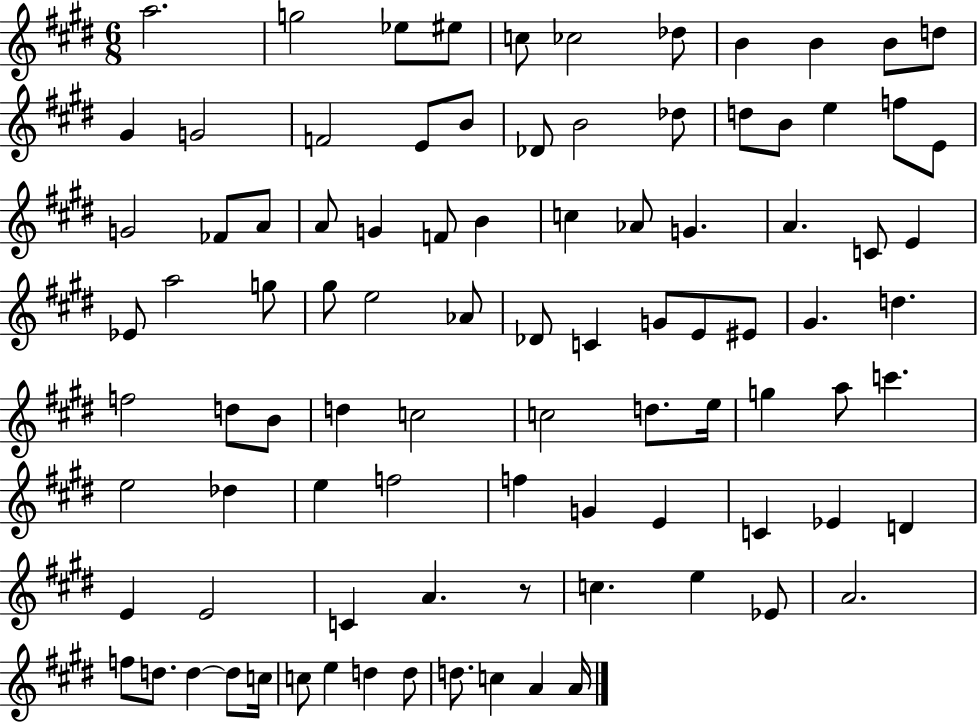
{
  \clef treble
  \numericTimeSignature
  \time 6/8
  \key e \major
  a''2. | g''2 ees''8 eis''8 | c''8 ces''2 des''8 | b'4 b'4 b'8 d''8 | \break gis'4 g'2 | f'2 e'8 b'8 | des'8 b'2 des''8 | d''8 b'8 e''4 f''8 e'8 | \break g'2 fes'8 a'8 | a'8 g'4 f'8 b'4 | c''4 aes'8 g'4. | a'4. c'8 e'4 | \break ees'8 a''2 g''8 | gis''8 e''2 aes'8 | des'8 c'4 g'8 e'8 eis'8 | gis'4. d''4. | \break f''2 d''8 b'8 | d''4 c''2 | c''2 d''8. e''16 | g''4 a''8 c'''4. | \break e''2 des''4 | e''4 f''2 | f''4 g'4 e'4 | c'4 ees'4 d'4 | \break e'4 e'2 | c'4 a'4. r8 | c''4. e''4 ees'8 | a'2. | \break f''8 d''8. d''4~ d''8 c''16 | c''8 e''4 d''4 d''8 | d''8. c''4 a'4 a'16 | \bar "|."
}